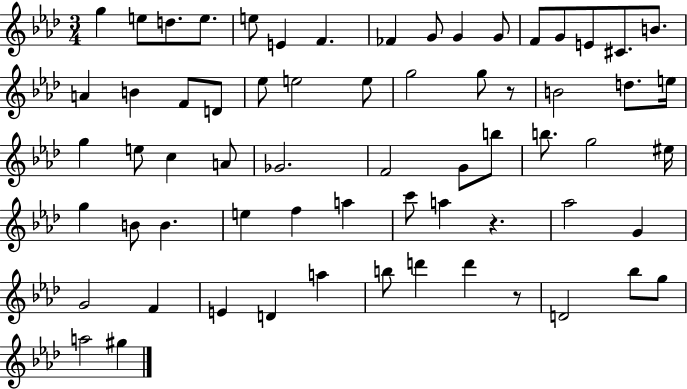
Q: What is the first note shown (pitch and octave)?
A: G5